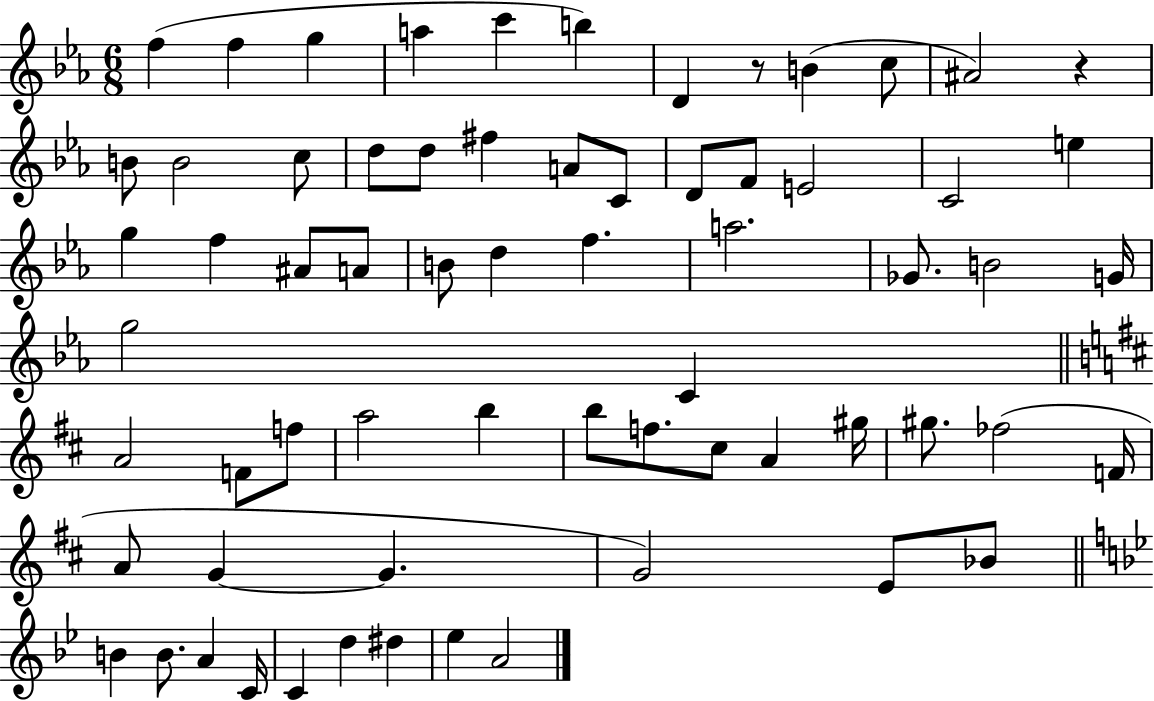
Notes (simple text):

F5/q F5/q G5/q A5/q C6/q B5/q D4/q R/e B4/q C5/e A#4/h R/q B4/e B4/h C5/e D5/e D5/e F#5/q A4/e C4/e D4/e F4/e E4/h C4/h E5/q G5/q F5/q A#4/e A4/e B4/e D5/q F5/q. A5/h. Gb4/e. B4/h G4/s G5/h C4/q A4/h F4/e F5/e A5/h B5/q B5/e F5/e. C#5/e A4/q G#5/s G#5/e. Fb5/h F4/s A4/e G4/q G4/q. G4/h E4/e Bb4/e B4/q B4/e. A4/q C4/s C4/q D5/q D#5/q Eb5/q A4/h